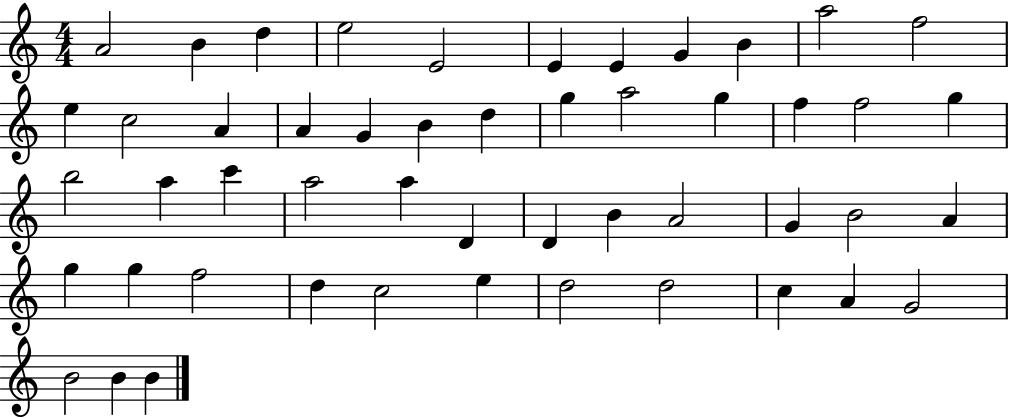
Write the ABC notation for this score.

X:1
T:
M:4/4
L:1/8
K:C
A4 B2 d2 | e4 E4 | E2 E2 G2 B2 | a4 f4 |
e2 c4 A2 | A2 G2 B2 d2 | g2 a4 g2 | f2 f4 g2 |
b4 a2 c'2 | a4 a2 D2 | D2 B2 A4 | G2 B4 A2 |
g2 g2 f4 | d2 c4 e2 | d4 d4 | c2 A2 G4 |
B4 B2 B2 |]